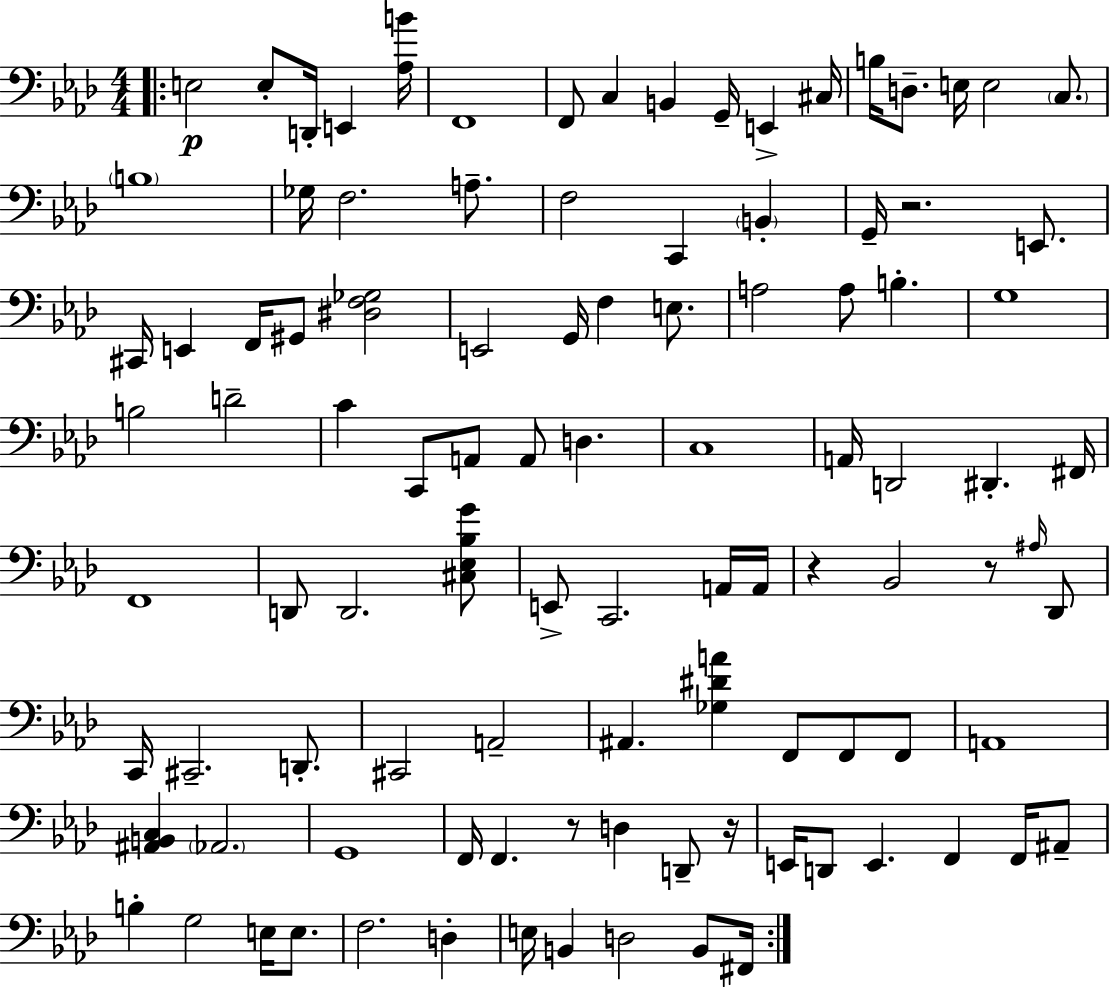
E3/h E3/e D2/s E2/q [Ab3,B4]/s F2/w F2/e C3/q B2/q G2/s E2/q C#3/s B3/s D3/e. E3/s E3/h C3/e. B3/w Gb3/s F3/h. A3/e. F3/h C2/q B2/q G2/s R/h. E2/e. C#2/s E2/q F2/s G#2/e [D#3,F3,Gb3]/h E2/h G2/s F3/q E3/e. A3/h A3/e B3/q. G3/w B3/h D4/h C4/q C2/e A2/e A2/e D3/q. C3/w A2/s D2/h D#2/q. F#2/s F2/w D2/e D2/h. [C#3,Eb3,Bb3,G4]/e E2/e C2/h. A2/s A2/s R/q Bb2/h R/e {A#3/s} Db2/e C2/s C#2/h. D2/e. C#2/h A2/h A#2/q. [Gb3,D#4,A4]/q F2/e F2/e F2/e A2/w [A#2,B2,C3]/q Ab2/h. G2/w F2/s F2/q. R/e D3/q D2/e R/s E2/s D2/e E2/q. F2/q F2/s A#2/e B3/q G3/h E3/s E3/e. F3/h. D3/q E3/s B2/q D3/h B2/e F#2/s